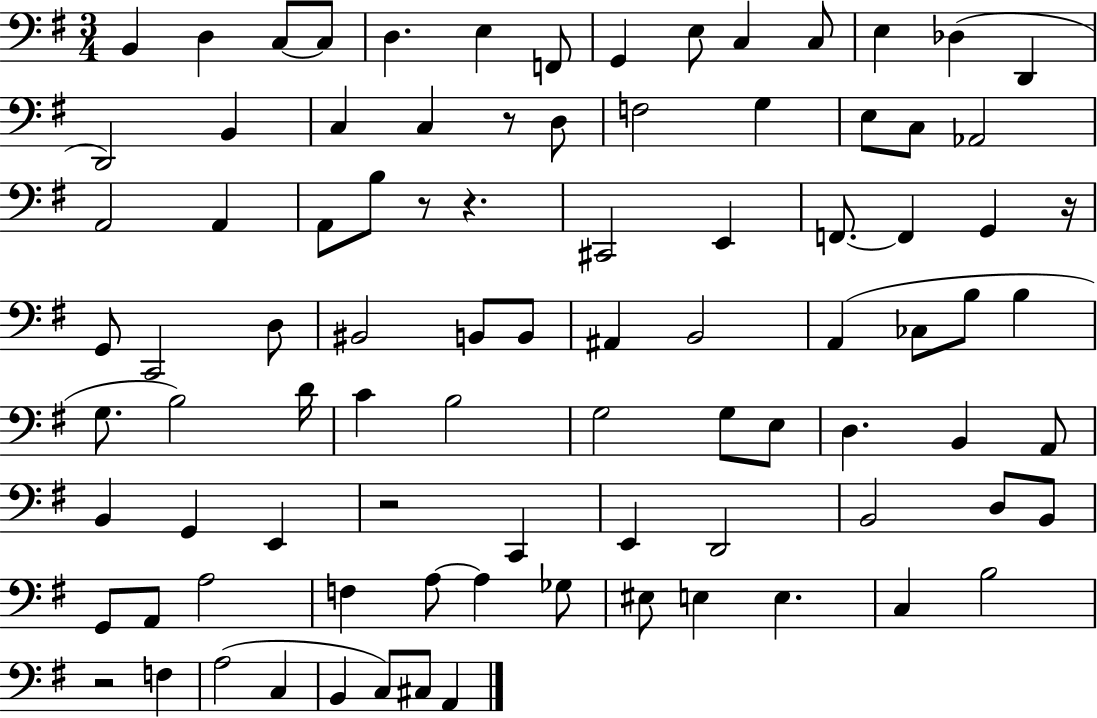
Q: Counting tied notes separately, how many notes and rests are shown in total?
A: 90